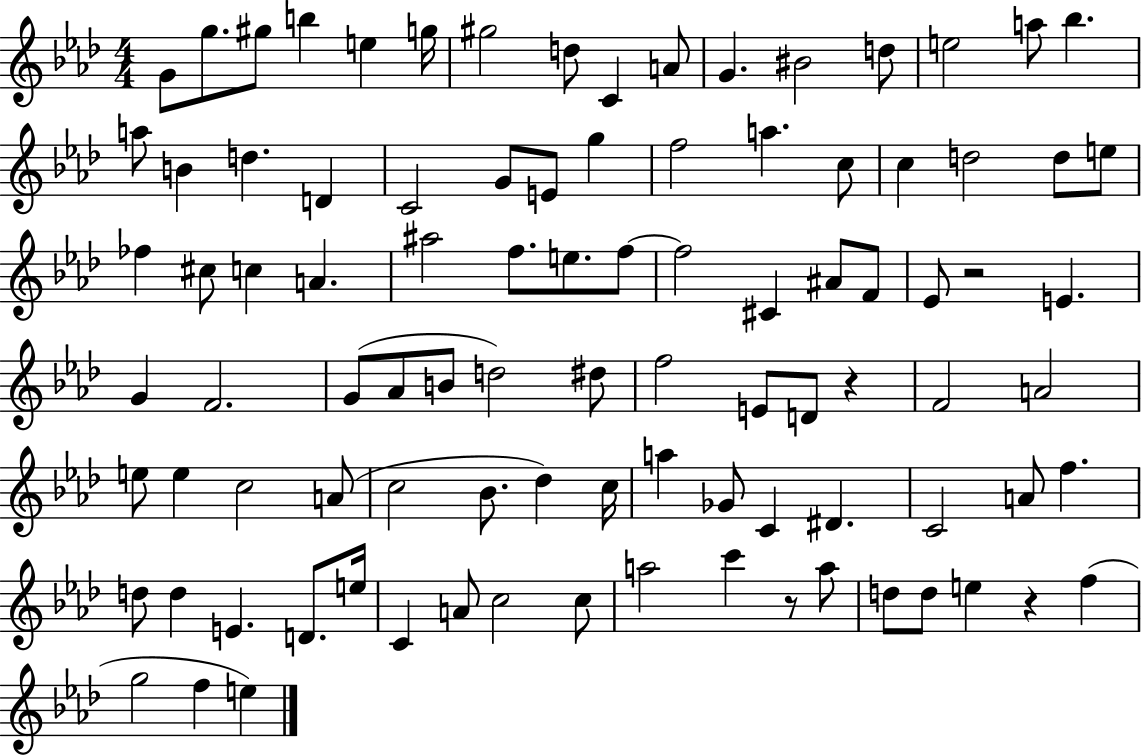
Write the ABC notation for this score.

X:1
T:
M:4/4
L:1/8
K:Ab
G g3/2 ^g =b2 =e2 =g/2 | ^g4 =d C2 =A | G3 ^B4 =d | =e4 =a b3 |
=a =B2 =d3 =D2 | C4 G =E g2 | f4 =a3 c | c2 =d4 =d =e |
_f2 ^c =c2 =A3 | ^a4 f3/2 =e3/2 f- | f4 ^C2 ^A F | E z4 =E3 |
G2 F6 | (G A =B =d4) ^d | f4 =E =D z2 | F4 =A4 |
=e =e2 c4 (=A | c4 B3/2 d2) c/2 | =a2 _G C2 ^D3 | C4 =A f3 |
=d =d2 =E3 =D3/2 =e/2 | C2 =A c4 c | =a4 c'2 z =a | =d =d =e2 z2 (f2 |
g4 f2 =e2) |]